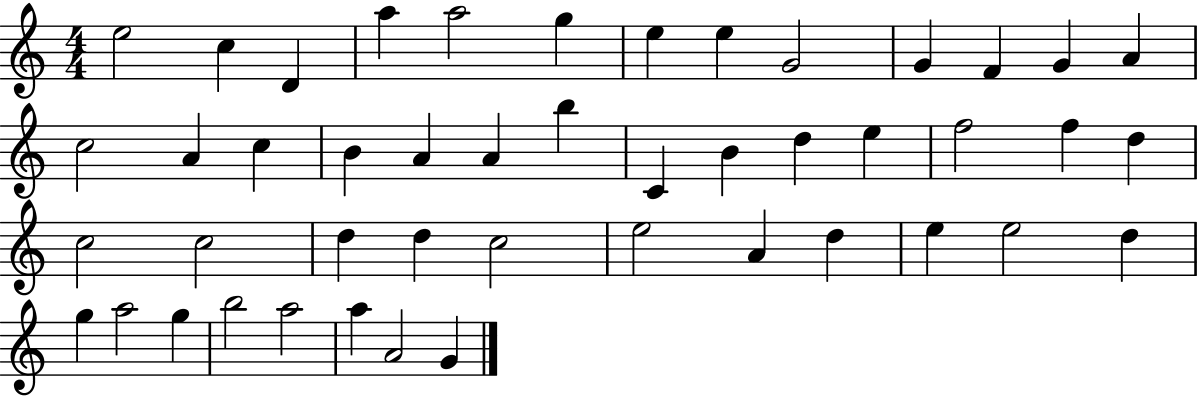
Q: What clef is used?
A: treble